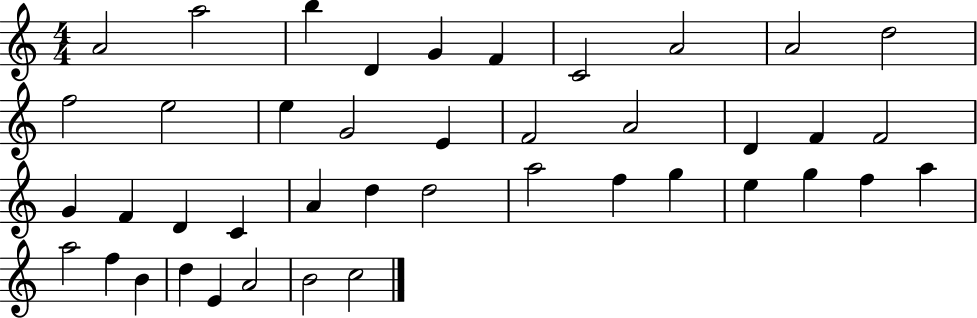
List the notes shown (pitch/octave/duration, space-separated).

A4/h A5/h B5/q D4/q G4/q F4/q C4/h A4/h A4/h D5/h F5/h E5/h E5/q G4/h E4/q F4/h A4/h D4/q F4/q F4/h G4/q F4/q D4/q C4/q A4/q D5/q D5/h A5/h F5/q G5/q E5/q G5/q F5/q A5/q A5/h F5/q B4/q D5/q E4/q A4/h B4/h C5/h